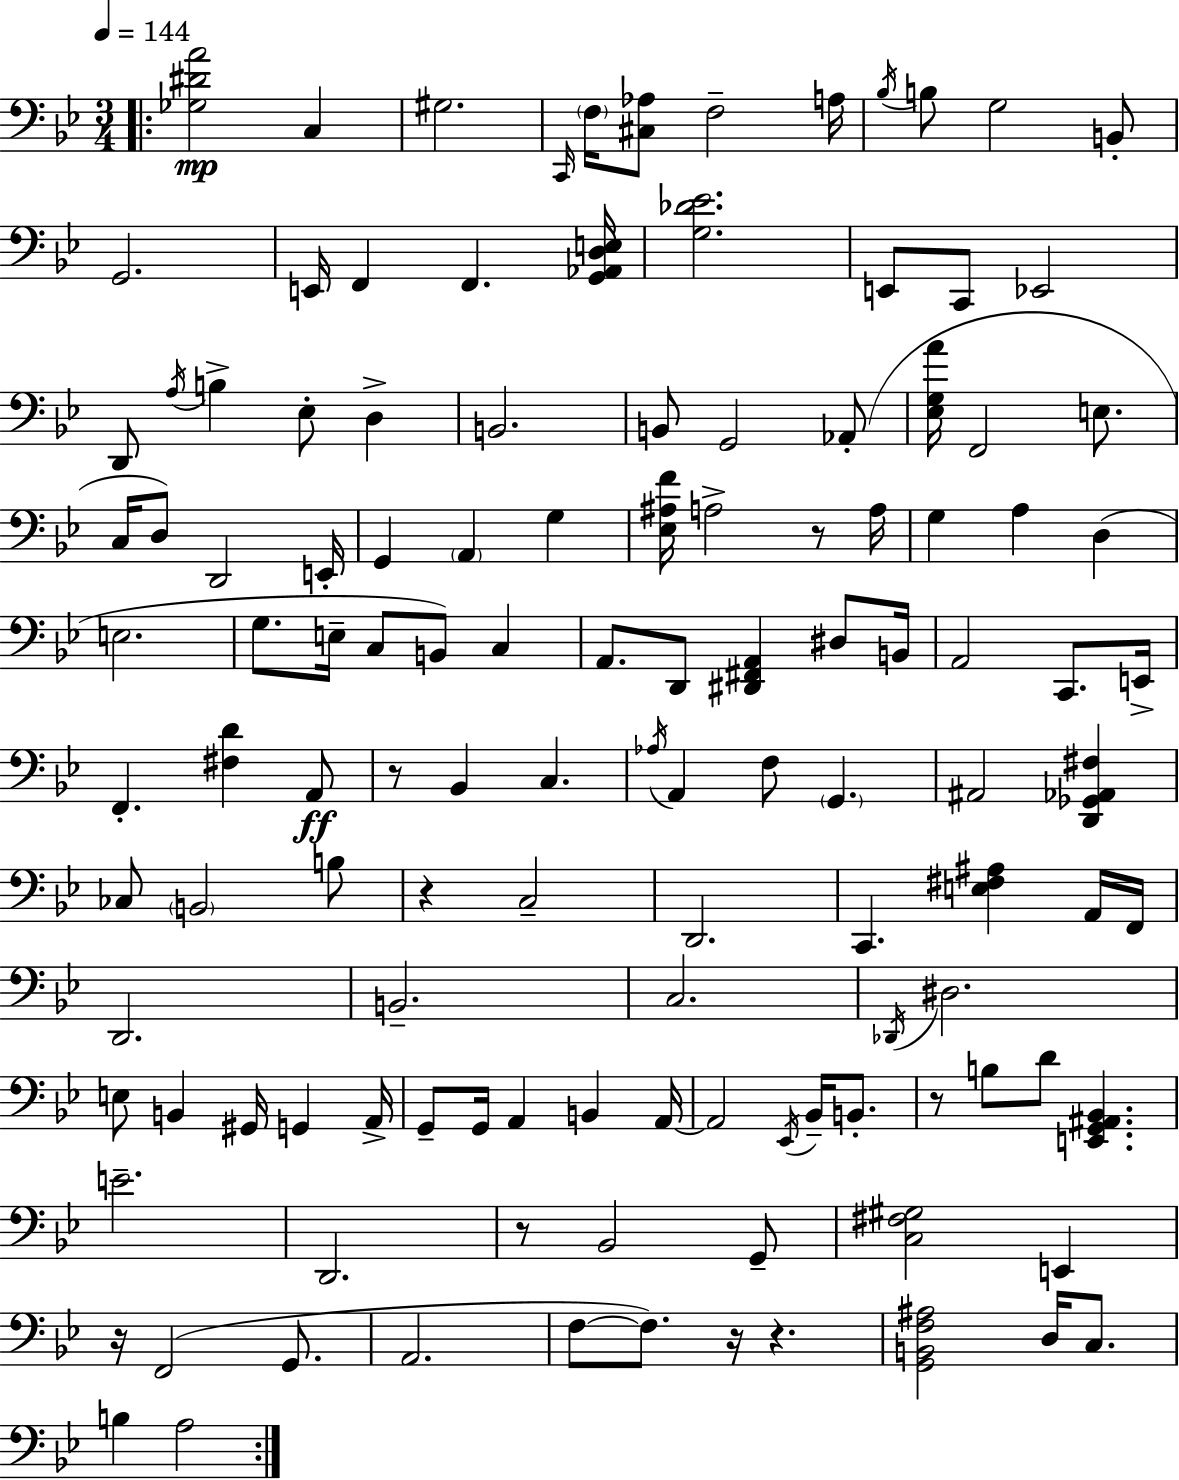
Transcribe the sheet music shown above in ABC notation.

X:1
T:
M:3/4
L:1/8
Q:1/4=144
K:Bb clef=bass
|: !mp![_G,^DA]4 C,2 | ^G,6 | {C,,/2} F,/2 [^C,_A,] !tenuto!F,4 =A,/2 | {/B,/2} =B, G,4 .=B,, |
G,,6 | =E,,/2 F,,2 F,,3 [G,,_A,,D,=E,]/2 | [G,_DE]6 | =E,, C,, _E,,4 |
D,, {/A,/2} !accent!=B,2 .E, !accent!D,2 | =B,,6 | =B,, G,,4 (._A,, | [E,G,A]/2 F,,4 =E,3/2 |
C,/2 D,) D,,4 .=E,,/2 | G,,2 A,,2 G,2 | [E,^A,F]/2 !accent!=A,4 z =A,/2 | G,2 A,2 (D,2 |
=E,6 | G,3/2 !tenuto!=E,/2 C, =B,,) C,2 | A,,3/2 D,, [^D,,^F,,A,,]2 ^D, =B,,/2 | A,,4 C,,3/2 !accent!=E,,/2 |
.F,,3 [^F,D]2 !ff!A,, | z B,,2 C,3 | {/_A,/2} =A,,2 F, G,,3 | ^A,,4 [D,,_G,,_A,,^F,]2 |
_C, =B,,4 =B, | z2 !tenuto!C,4 | D,,6 | C,,3 [=E,^F,^A,]2 =A,,/2 =F,,/2 |
D,,6 | !tenuto!=B,,6 | C,6 | {/_D,,/2} ^D,6 |
=E, =B,,2 ^G,,/2 =G,,2 !accent!A,,/2 | !tenuto!G,, G,,/2 A,,2 =B,,2 A,,/2- | A,,4 {/E,,/2} !tenuto!B,,/2 .=B,,3/2 | z =B, D [=E,,G,,^A,,_B,,]3 |
!tenuto!=E6 | D,,6 | z B,,4 !tenuto!G,, | [C,^F,^G,]4 =E,,2 |
z/2 (F,,4 G,,3/2 | A,,6 | F,- F,3/2) z/2 z3 | [G,,=B,,F,^A,]4 D,/2 C,3/2 |
=B,2 A,4 :|